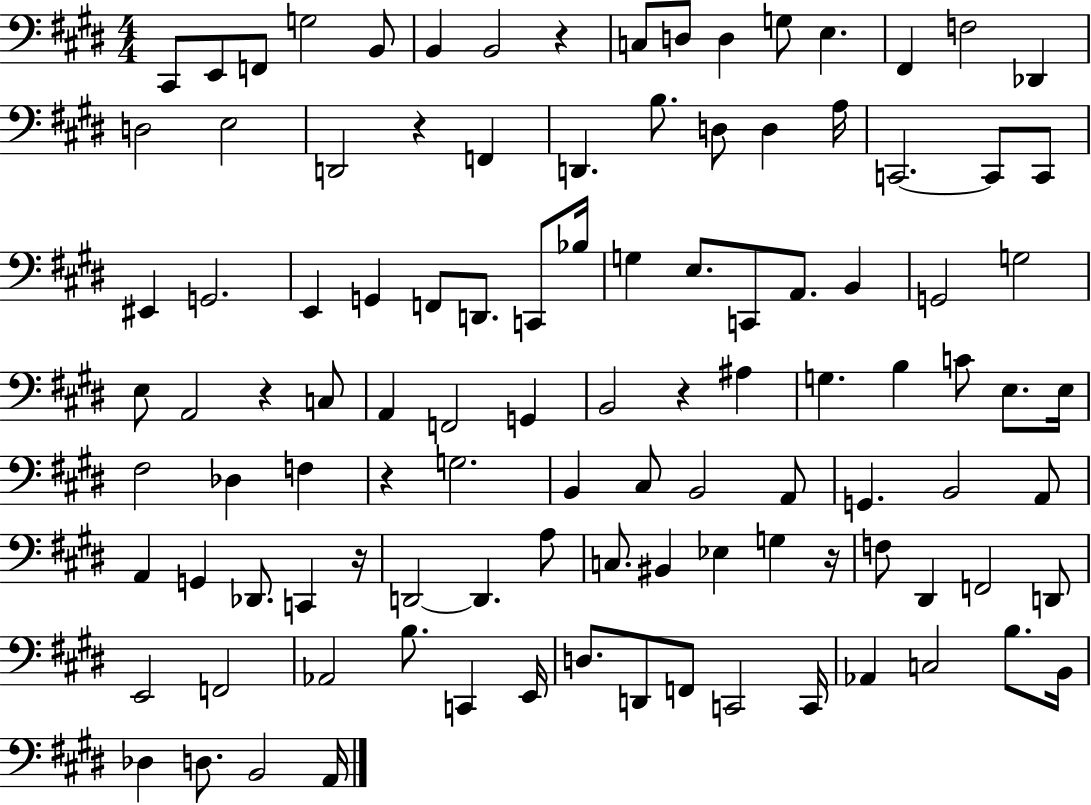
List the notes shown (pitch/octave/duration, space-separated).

C#2/e E2/e F2/e G3/h B2/e B2/q B2/h R/q C3/e D3/e D3/q G3/e E3/q. F#2/q F3/h Db2/q D3/h E3/h D2/h R/q F2/q D2/q. B3/e. D3/e D3/q A3/s C2/h. C2/e C2/e E#2/q G2/h. E2/q G2/q F2/e D2/e. C2/e Bb3/s G3/q E3/e. C2/e A2/e. B2/q G2/h G3/h E3/e A2/h R/q C3/e A2/q F2/h G2/q B2/h R/q A#3/q G3/q. B3/q C4/e E3/e. E3/s F#3/h Db3/q F3/q R/q G3/h. B2/q C#3/e B2/h A2/e G2/q. B2/h A2/e A2/q G2/q Db2/e. C2/q R/s D2/h D2/q. A3/e C3/e. B#2/q Eb3/q G3/q R/s F3/e D#2/q F2/h D2/e E2/h F2/h Ab2/h B3/e. C2/q E2/s D3/e. D2/e F2/e C2/h C2/s Ab2/q C3/h B3/e. B2/s Db3/q D3/e. B2/h A2/s